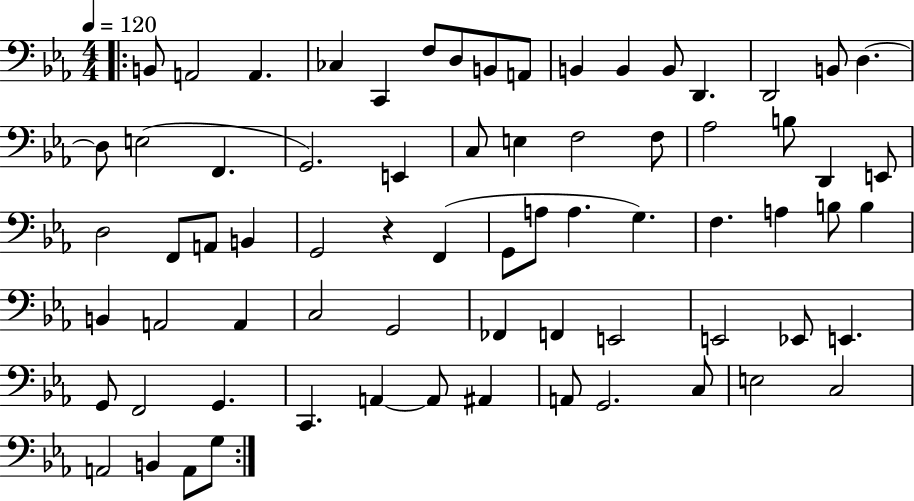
{
  \clef bass
  \numericTimeSignature
  \time 4/4
  \key ees \major
  \tempo 4 = 120
  \repeat volta 2 { \bar ".|:" b,8 a,2 a,4. | ces4 c,4 f8 d8 b,8 a,8 | b,4 b,4 b,8 d,4. | d,2 b,8 d4.~ | \break d8 e2( f,4. | g,2.) e,4 | c8 e4 f2 f8 | aes2 b8 d,4 e,8 | \break d2 f,8 a,8 b,4 | g,2 r4 f,4( | g,8 a8 a4. g4.) | f4. a4 b8 b4 | \break b,4 a,2 a,4 | c2 g,2 | fes,4 f,4 e,2 | e,2 ees,8 e,4. | \break g,8 f,2 g,4. | c,4. a,4~ a,8 ais,4 | a,8 g,2. c8 | e2 c2 | \break a,2 b,4 a,8 g8 | }
}